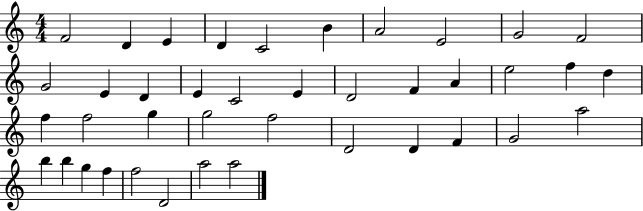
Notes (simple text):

F4/h D4/q E4/q D4/q C4/h B4/q A4/h E4/h G4/h F4/h G4/h E4/q D4/q E4/q C4/h E4/q D4/h F4/q A4/q E5/h F5/q D5/q F5/q F5/h G5/q G5/h F5/h D4/h D4/q F4/q G4/h A5/h B5/q B5/q G5/q F5/q F5/h D4/h A5/h A5/h